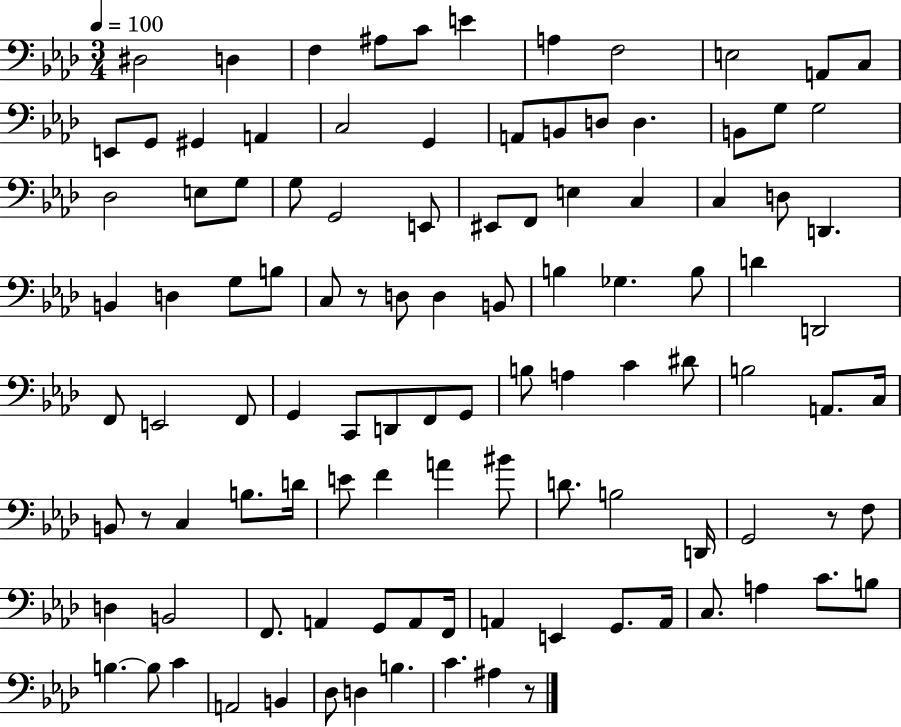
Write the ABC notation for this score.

X:1
T:
M:3/4
L:1/8
Q:1/4=100
K:Ab clef=bass
^D,4 =D,2 | F,2 ^A, C =E2 | =A,2 F,4 | =E,4 =A,, C, |
=E,, G,, ^G,,2 =A,,2 | C,4 G,,2 | =A,, =B,, =D, =D,3 | =B,, G, G,4 |
D,4 =E, G, | G, G,,4 =E,, | ^E,, F,, =E,2 C,2 | C,2 =D, =D,,3 |
=B,,2 =D,2 G, =B, | C, z =D, =D,2 =B,, | =B,2 _G,3 =B, | =D2 =D,,4 |
F,, =E,,4 F,, | G,,2 C,, =D,, F,, G,, | =B, =A,2 C2 ^D | =B,4 =A,,3/2 C,/2 |
=B,, z C,2 =B,3/2 =D/2 | =E F2 =A2 ^B | =D3/2 =B,4 =D,,/2 | G,,4 z F, |
=D,2 =B,,4 | F,,3/2 =A,,2 G,, =A,, F,,/2 | =A,,2 =E,,2 G,,3/2 =A,,/2 | C,3/2 =A,2 C3/2 =B, |
=B,3- =B, C2 | =A,,4 =B,,2 | D, =D,2 =B,3 | C3 ^A,2 z |]